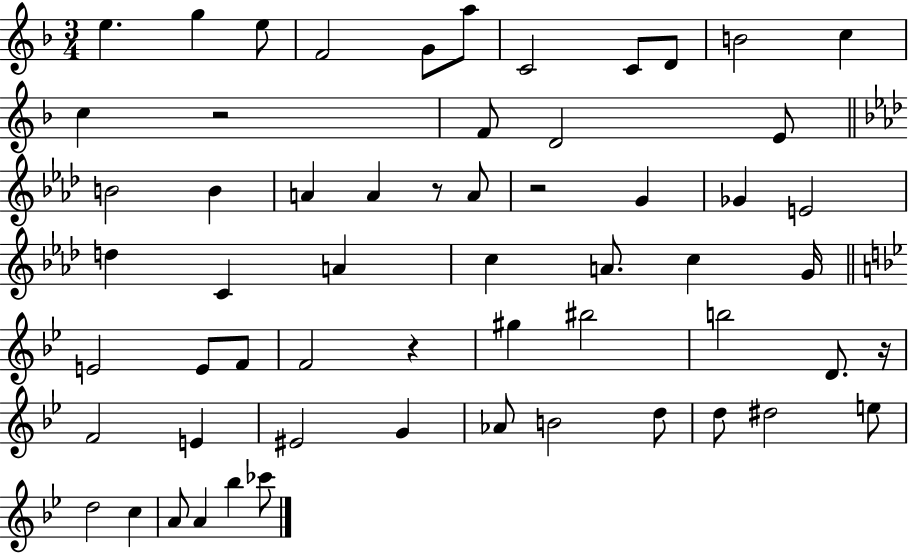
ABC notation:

X:1
T:
M:3/4
L:1/8
K:F
e3 g2 e | F4 G a | C4 C D | =B4 c2 |
c2 z4 | F D4 E ||
K:Ab
=B4 =B2 | =A2 =A2 z =A | z4 G2 | _G2 =E4 |
=d2 C2 =A2 | c2 =A3/2 c2 G/2 ||
K:Bb
=E4 =E F | F4 z2 | ^g2 ^b4 | =b4 D3/2 z/2 |
F4 =E2 | ^E4 G2 | _A =B4 d | d ^d4 =e |
d4 c2 | A A2 b2 _c' |]